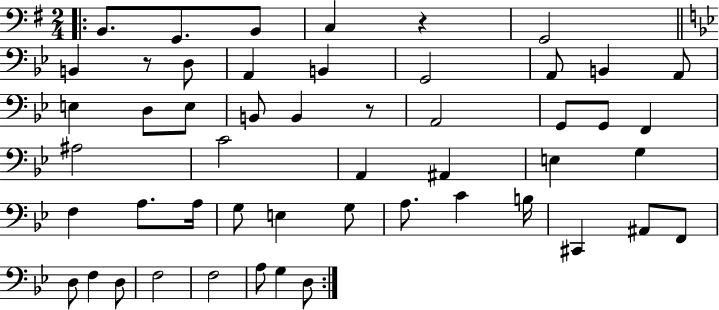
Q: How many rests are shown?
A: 3